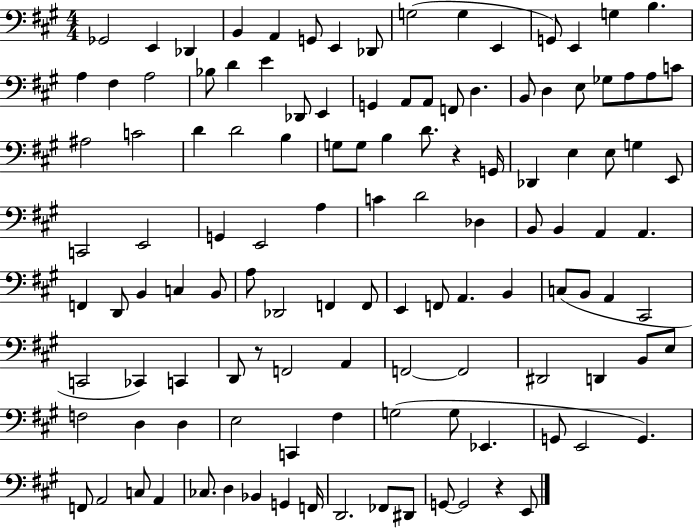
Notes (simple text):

Gb2/h E2/q Db2/q B2/q A2/q G2/e E2/q Db2/e G3/h G3/q E2/q G2/e E2/q G3/q B3/q. A3/q F#3/q A3/h Bb3/e D4/q E4/q Db2/e E2/q G2/q A2/e A2/e F2/e D3/q. B2/e D3/q E3/e Gb3/e A3/e A3/e C4/e A#3/h C4/h D4/q D4/h B3/q G3/e G3/e B3/q D4/e. R/q G2/s Db2/q E3/q E3/e G3/q E2/e C2/h E2/h G2/q E2/h A3/q C4/q D4/h Db3/q B2/e B2/q A2/q A2/q. F2/q D2/e B2/q C3/q B2/e A3/e Db2/h F2/q F2/e E2/q F2/e A2/q. B2/q C3/e B2/e A2/q C#2/h C2/h Cb2/q C2/q D2/e R/e F2/h A2/q F2/h F2/h D#2/h D2/q B2/e E3/e F3/h D3/q D3/q E3/h C2/q F#3/q G3/h G3/e Eb2/q. G2/e E2/h G2/q. F2/e A2/h C3/e A2/q Cb3/e. D3/q Bb2/q G2/q F2/s D2/h. Fb2/e D#2/e G2/e G2/h R/q E2/e